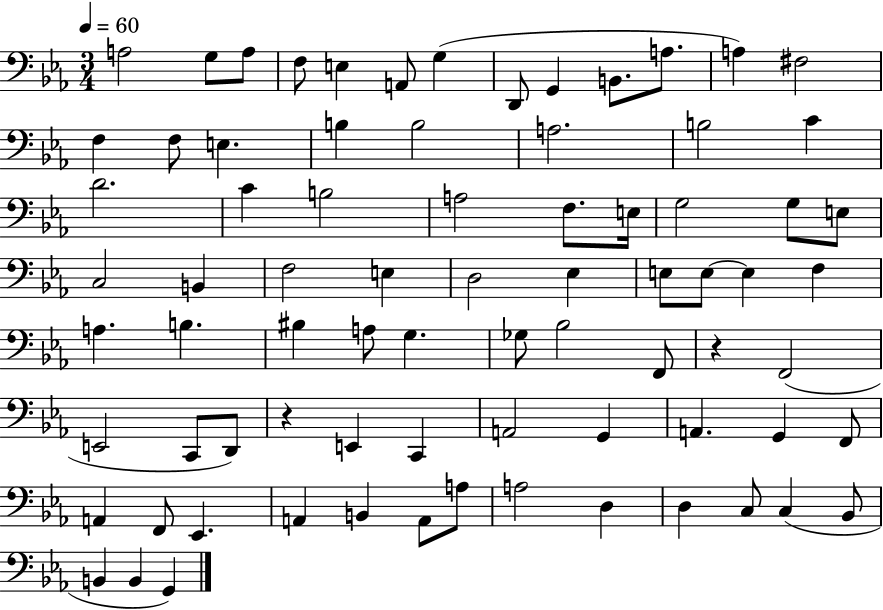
{
  \clef bass
  \numericTimeSignature
  \time 3/4
  \key ees \major
  \tempo 4 = 60
  a2 g8 a8 | f8 e4 a,8 g4( | d,8 g,4 b,8. a8. | a4) fis2 | \break f4 f8 e4. | b4 b2 | a2. | b2 c'4 | \break d'2. | c'4 b2 | a2 f8. e16 | g2 g8 e8 | \break c2 b,4 | f2 e4 | d2 ees4 | e8 e8~ e4 f4 | \break a4. b4. | bis4 a8 g4. | ges8 bes2 f,8 | r4 f,2( | \break e,2 c,8 d,8) | r4 e,4 c,4 | a,2 g,4 | a,4. g,4 f,8 | \break a,4 f,8 ees,4. | a,4 b,4 a,8 a8 | a2 d4 | d4 c8 c4( bes,8 | \break b,4 b,4 g,4) | \bar "|."
}